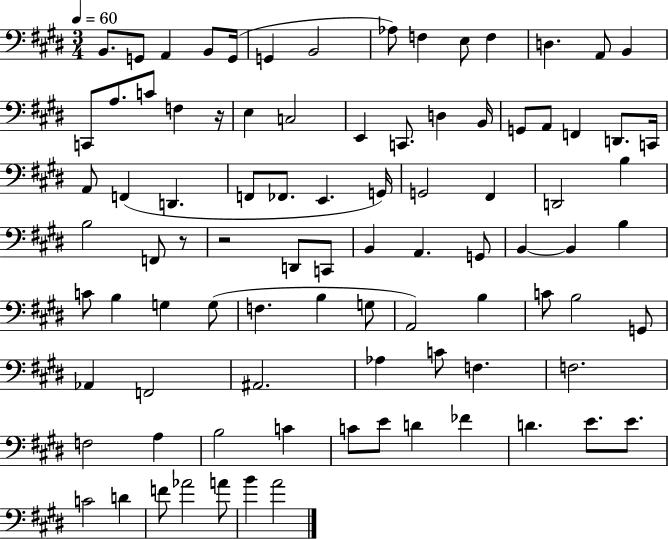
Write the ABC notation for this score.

X:1
T:
M:3/4
L:1/8
Q:1/4=60
K:E clef=bass
B,,3/2 =G,, A,,2 B,, (=G,,/2 | =G,,2 B,,4 | _A,) =F,2 E, =F,2 | =D,3 A,, B,,2 |
=C,, A,3/2 =C =F,2 z/2 | E,2 =C,4 | E,,2 =C,,3/2 =D,2 B,,/2 | =G,, A,, =F,,2 =D,,3/2 =C,,/2 |
A,, (=F,,2 =D,,3 | =F,, _F,,3/2 E,,3 =G,,/2) | =G,,4 F,,2 | =D,,4 B,2 |
B,4 =F,, z | z4 =D,, =C,, | B,,2 A,,3 =G,, | B,,2- B,,2 B,2 |
=C B,2 =G,2 (=G, | =F,3 B,2 =G, | A,,4) B,2 | =C B,4 =G,, |
_A,,2 =F,,4 | ^A,,6 | _A,2 =C =F,3 | =F,6 |
=F,4 A,2 | B,4 =C2 | =C E =D2 _F2 | =D3 E3/2 E3/2 |
=C4 =D2 | =F _A4 =A | B2 A4 |]